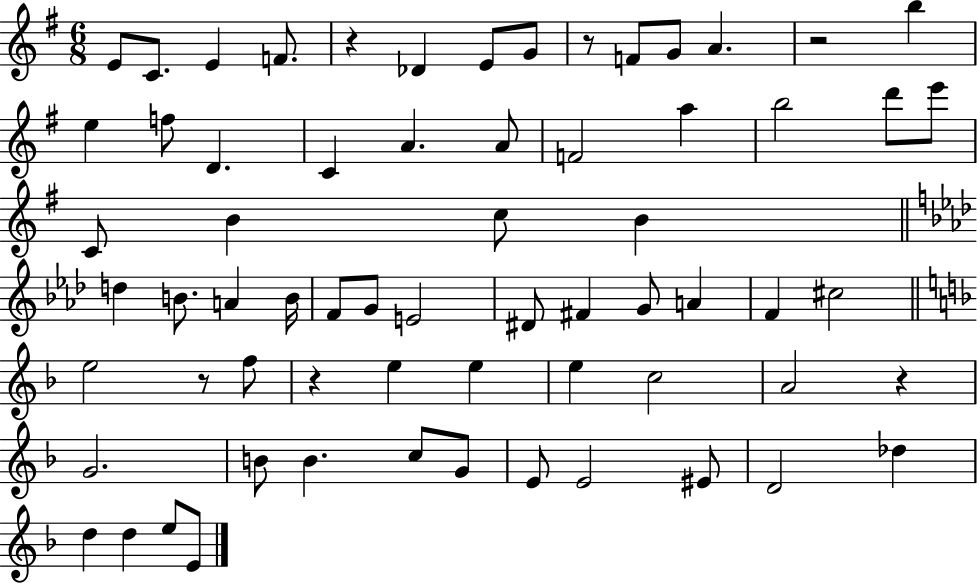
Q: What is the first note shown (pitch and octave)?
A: E4